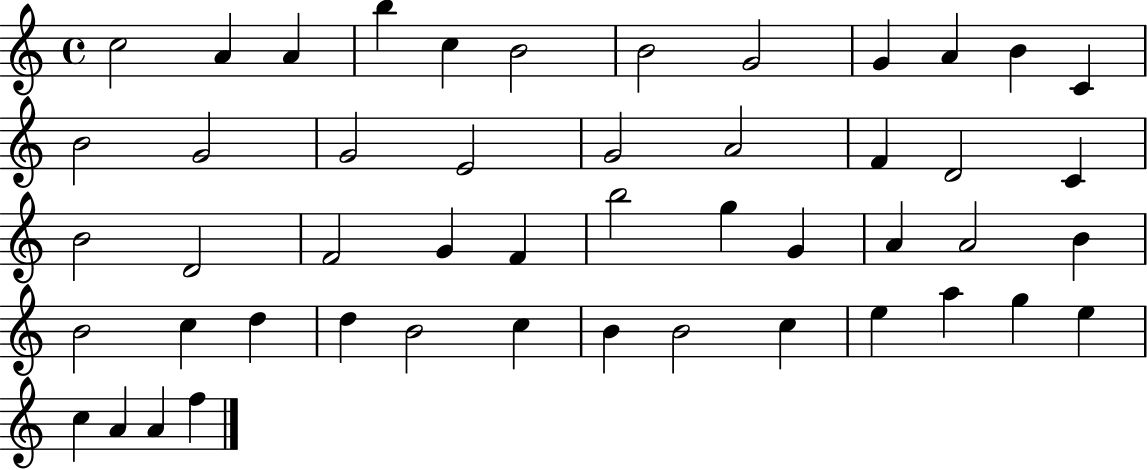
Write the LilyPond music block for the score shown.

{
  \clef treble
  \time 4/4
  \defaultTimeSignature
  \key c \major
  c''2 a'4 a'4 | b''4 c''4 b'2 | b'2 g'2 | g'4 a'4 b'4 c'4 | \break b'2 g'2 | g'2 e'2 | g'2 a'2 | f'4 d'2 c'4 | \break b'2 d'2 | f'2 g'4 f'4 | b''2 g''4 g'4 | a'4 a'2 b'4 | \break b'2 c''4 d''4 | d''4 b'2 c''4 | b'4 b'2 c''4 | e''4 a''4 g''4 e''4 | \break c''4 a'4 a'4 f''4 | \bar "|."
}